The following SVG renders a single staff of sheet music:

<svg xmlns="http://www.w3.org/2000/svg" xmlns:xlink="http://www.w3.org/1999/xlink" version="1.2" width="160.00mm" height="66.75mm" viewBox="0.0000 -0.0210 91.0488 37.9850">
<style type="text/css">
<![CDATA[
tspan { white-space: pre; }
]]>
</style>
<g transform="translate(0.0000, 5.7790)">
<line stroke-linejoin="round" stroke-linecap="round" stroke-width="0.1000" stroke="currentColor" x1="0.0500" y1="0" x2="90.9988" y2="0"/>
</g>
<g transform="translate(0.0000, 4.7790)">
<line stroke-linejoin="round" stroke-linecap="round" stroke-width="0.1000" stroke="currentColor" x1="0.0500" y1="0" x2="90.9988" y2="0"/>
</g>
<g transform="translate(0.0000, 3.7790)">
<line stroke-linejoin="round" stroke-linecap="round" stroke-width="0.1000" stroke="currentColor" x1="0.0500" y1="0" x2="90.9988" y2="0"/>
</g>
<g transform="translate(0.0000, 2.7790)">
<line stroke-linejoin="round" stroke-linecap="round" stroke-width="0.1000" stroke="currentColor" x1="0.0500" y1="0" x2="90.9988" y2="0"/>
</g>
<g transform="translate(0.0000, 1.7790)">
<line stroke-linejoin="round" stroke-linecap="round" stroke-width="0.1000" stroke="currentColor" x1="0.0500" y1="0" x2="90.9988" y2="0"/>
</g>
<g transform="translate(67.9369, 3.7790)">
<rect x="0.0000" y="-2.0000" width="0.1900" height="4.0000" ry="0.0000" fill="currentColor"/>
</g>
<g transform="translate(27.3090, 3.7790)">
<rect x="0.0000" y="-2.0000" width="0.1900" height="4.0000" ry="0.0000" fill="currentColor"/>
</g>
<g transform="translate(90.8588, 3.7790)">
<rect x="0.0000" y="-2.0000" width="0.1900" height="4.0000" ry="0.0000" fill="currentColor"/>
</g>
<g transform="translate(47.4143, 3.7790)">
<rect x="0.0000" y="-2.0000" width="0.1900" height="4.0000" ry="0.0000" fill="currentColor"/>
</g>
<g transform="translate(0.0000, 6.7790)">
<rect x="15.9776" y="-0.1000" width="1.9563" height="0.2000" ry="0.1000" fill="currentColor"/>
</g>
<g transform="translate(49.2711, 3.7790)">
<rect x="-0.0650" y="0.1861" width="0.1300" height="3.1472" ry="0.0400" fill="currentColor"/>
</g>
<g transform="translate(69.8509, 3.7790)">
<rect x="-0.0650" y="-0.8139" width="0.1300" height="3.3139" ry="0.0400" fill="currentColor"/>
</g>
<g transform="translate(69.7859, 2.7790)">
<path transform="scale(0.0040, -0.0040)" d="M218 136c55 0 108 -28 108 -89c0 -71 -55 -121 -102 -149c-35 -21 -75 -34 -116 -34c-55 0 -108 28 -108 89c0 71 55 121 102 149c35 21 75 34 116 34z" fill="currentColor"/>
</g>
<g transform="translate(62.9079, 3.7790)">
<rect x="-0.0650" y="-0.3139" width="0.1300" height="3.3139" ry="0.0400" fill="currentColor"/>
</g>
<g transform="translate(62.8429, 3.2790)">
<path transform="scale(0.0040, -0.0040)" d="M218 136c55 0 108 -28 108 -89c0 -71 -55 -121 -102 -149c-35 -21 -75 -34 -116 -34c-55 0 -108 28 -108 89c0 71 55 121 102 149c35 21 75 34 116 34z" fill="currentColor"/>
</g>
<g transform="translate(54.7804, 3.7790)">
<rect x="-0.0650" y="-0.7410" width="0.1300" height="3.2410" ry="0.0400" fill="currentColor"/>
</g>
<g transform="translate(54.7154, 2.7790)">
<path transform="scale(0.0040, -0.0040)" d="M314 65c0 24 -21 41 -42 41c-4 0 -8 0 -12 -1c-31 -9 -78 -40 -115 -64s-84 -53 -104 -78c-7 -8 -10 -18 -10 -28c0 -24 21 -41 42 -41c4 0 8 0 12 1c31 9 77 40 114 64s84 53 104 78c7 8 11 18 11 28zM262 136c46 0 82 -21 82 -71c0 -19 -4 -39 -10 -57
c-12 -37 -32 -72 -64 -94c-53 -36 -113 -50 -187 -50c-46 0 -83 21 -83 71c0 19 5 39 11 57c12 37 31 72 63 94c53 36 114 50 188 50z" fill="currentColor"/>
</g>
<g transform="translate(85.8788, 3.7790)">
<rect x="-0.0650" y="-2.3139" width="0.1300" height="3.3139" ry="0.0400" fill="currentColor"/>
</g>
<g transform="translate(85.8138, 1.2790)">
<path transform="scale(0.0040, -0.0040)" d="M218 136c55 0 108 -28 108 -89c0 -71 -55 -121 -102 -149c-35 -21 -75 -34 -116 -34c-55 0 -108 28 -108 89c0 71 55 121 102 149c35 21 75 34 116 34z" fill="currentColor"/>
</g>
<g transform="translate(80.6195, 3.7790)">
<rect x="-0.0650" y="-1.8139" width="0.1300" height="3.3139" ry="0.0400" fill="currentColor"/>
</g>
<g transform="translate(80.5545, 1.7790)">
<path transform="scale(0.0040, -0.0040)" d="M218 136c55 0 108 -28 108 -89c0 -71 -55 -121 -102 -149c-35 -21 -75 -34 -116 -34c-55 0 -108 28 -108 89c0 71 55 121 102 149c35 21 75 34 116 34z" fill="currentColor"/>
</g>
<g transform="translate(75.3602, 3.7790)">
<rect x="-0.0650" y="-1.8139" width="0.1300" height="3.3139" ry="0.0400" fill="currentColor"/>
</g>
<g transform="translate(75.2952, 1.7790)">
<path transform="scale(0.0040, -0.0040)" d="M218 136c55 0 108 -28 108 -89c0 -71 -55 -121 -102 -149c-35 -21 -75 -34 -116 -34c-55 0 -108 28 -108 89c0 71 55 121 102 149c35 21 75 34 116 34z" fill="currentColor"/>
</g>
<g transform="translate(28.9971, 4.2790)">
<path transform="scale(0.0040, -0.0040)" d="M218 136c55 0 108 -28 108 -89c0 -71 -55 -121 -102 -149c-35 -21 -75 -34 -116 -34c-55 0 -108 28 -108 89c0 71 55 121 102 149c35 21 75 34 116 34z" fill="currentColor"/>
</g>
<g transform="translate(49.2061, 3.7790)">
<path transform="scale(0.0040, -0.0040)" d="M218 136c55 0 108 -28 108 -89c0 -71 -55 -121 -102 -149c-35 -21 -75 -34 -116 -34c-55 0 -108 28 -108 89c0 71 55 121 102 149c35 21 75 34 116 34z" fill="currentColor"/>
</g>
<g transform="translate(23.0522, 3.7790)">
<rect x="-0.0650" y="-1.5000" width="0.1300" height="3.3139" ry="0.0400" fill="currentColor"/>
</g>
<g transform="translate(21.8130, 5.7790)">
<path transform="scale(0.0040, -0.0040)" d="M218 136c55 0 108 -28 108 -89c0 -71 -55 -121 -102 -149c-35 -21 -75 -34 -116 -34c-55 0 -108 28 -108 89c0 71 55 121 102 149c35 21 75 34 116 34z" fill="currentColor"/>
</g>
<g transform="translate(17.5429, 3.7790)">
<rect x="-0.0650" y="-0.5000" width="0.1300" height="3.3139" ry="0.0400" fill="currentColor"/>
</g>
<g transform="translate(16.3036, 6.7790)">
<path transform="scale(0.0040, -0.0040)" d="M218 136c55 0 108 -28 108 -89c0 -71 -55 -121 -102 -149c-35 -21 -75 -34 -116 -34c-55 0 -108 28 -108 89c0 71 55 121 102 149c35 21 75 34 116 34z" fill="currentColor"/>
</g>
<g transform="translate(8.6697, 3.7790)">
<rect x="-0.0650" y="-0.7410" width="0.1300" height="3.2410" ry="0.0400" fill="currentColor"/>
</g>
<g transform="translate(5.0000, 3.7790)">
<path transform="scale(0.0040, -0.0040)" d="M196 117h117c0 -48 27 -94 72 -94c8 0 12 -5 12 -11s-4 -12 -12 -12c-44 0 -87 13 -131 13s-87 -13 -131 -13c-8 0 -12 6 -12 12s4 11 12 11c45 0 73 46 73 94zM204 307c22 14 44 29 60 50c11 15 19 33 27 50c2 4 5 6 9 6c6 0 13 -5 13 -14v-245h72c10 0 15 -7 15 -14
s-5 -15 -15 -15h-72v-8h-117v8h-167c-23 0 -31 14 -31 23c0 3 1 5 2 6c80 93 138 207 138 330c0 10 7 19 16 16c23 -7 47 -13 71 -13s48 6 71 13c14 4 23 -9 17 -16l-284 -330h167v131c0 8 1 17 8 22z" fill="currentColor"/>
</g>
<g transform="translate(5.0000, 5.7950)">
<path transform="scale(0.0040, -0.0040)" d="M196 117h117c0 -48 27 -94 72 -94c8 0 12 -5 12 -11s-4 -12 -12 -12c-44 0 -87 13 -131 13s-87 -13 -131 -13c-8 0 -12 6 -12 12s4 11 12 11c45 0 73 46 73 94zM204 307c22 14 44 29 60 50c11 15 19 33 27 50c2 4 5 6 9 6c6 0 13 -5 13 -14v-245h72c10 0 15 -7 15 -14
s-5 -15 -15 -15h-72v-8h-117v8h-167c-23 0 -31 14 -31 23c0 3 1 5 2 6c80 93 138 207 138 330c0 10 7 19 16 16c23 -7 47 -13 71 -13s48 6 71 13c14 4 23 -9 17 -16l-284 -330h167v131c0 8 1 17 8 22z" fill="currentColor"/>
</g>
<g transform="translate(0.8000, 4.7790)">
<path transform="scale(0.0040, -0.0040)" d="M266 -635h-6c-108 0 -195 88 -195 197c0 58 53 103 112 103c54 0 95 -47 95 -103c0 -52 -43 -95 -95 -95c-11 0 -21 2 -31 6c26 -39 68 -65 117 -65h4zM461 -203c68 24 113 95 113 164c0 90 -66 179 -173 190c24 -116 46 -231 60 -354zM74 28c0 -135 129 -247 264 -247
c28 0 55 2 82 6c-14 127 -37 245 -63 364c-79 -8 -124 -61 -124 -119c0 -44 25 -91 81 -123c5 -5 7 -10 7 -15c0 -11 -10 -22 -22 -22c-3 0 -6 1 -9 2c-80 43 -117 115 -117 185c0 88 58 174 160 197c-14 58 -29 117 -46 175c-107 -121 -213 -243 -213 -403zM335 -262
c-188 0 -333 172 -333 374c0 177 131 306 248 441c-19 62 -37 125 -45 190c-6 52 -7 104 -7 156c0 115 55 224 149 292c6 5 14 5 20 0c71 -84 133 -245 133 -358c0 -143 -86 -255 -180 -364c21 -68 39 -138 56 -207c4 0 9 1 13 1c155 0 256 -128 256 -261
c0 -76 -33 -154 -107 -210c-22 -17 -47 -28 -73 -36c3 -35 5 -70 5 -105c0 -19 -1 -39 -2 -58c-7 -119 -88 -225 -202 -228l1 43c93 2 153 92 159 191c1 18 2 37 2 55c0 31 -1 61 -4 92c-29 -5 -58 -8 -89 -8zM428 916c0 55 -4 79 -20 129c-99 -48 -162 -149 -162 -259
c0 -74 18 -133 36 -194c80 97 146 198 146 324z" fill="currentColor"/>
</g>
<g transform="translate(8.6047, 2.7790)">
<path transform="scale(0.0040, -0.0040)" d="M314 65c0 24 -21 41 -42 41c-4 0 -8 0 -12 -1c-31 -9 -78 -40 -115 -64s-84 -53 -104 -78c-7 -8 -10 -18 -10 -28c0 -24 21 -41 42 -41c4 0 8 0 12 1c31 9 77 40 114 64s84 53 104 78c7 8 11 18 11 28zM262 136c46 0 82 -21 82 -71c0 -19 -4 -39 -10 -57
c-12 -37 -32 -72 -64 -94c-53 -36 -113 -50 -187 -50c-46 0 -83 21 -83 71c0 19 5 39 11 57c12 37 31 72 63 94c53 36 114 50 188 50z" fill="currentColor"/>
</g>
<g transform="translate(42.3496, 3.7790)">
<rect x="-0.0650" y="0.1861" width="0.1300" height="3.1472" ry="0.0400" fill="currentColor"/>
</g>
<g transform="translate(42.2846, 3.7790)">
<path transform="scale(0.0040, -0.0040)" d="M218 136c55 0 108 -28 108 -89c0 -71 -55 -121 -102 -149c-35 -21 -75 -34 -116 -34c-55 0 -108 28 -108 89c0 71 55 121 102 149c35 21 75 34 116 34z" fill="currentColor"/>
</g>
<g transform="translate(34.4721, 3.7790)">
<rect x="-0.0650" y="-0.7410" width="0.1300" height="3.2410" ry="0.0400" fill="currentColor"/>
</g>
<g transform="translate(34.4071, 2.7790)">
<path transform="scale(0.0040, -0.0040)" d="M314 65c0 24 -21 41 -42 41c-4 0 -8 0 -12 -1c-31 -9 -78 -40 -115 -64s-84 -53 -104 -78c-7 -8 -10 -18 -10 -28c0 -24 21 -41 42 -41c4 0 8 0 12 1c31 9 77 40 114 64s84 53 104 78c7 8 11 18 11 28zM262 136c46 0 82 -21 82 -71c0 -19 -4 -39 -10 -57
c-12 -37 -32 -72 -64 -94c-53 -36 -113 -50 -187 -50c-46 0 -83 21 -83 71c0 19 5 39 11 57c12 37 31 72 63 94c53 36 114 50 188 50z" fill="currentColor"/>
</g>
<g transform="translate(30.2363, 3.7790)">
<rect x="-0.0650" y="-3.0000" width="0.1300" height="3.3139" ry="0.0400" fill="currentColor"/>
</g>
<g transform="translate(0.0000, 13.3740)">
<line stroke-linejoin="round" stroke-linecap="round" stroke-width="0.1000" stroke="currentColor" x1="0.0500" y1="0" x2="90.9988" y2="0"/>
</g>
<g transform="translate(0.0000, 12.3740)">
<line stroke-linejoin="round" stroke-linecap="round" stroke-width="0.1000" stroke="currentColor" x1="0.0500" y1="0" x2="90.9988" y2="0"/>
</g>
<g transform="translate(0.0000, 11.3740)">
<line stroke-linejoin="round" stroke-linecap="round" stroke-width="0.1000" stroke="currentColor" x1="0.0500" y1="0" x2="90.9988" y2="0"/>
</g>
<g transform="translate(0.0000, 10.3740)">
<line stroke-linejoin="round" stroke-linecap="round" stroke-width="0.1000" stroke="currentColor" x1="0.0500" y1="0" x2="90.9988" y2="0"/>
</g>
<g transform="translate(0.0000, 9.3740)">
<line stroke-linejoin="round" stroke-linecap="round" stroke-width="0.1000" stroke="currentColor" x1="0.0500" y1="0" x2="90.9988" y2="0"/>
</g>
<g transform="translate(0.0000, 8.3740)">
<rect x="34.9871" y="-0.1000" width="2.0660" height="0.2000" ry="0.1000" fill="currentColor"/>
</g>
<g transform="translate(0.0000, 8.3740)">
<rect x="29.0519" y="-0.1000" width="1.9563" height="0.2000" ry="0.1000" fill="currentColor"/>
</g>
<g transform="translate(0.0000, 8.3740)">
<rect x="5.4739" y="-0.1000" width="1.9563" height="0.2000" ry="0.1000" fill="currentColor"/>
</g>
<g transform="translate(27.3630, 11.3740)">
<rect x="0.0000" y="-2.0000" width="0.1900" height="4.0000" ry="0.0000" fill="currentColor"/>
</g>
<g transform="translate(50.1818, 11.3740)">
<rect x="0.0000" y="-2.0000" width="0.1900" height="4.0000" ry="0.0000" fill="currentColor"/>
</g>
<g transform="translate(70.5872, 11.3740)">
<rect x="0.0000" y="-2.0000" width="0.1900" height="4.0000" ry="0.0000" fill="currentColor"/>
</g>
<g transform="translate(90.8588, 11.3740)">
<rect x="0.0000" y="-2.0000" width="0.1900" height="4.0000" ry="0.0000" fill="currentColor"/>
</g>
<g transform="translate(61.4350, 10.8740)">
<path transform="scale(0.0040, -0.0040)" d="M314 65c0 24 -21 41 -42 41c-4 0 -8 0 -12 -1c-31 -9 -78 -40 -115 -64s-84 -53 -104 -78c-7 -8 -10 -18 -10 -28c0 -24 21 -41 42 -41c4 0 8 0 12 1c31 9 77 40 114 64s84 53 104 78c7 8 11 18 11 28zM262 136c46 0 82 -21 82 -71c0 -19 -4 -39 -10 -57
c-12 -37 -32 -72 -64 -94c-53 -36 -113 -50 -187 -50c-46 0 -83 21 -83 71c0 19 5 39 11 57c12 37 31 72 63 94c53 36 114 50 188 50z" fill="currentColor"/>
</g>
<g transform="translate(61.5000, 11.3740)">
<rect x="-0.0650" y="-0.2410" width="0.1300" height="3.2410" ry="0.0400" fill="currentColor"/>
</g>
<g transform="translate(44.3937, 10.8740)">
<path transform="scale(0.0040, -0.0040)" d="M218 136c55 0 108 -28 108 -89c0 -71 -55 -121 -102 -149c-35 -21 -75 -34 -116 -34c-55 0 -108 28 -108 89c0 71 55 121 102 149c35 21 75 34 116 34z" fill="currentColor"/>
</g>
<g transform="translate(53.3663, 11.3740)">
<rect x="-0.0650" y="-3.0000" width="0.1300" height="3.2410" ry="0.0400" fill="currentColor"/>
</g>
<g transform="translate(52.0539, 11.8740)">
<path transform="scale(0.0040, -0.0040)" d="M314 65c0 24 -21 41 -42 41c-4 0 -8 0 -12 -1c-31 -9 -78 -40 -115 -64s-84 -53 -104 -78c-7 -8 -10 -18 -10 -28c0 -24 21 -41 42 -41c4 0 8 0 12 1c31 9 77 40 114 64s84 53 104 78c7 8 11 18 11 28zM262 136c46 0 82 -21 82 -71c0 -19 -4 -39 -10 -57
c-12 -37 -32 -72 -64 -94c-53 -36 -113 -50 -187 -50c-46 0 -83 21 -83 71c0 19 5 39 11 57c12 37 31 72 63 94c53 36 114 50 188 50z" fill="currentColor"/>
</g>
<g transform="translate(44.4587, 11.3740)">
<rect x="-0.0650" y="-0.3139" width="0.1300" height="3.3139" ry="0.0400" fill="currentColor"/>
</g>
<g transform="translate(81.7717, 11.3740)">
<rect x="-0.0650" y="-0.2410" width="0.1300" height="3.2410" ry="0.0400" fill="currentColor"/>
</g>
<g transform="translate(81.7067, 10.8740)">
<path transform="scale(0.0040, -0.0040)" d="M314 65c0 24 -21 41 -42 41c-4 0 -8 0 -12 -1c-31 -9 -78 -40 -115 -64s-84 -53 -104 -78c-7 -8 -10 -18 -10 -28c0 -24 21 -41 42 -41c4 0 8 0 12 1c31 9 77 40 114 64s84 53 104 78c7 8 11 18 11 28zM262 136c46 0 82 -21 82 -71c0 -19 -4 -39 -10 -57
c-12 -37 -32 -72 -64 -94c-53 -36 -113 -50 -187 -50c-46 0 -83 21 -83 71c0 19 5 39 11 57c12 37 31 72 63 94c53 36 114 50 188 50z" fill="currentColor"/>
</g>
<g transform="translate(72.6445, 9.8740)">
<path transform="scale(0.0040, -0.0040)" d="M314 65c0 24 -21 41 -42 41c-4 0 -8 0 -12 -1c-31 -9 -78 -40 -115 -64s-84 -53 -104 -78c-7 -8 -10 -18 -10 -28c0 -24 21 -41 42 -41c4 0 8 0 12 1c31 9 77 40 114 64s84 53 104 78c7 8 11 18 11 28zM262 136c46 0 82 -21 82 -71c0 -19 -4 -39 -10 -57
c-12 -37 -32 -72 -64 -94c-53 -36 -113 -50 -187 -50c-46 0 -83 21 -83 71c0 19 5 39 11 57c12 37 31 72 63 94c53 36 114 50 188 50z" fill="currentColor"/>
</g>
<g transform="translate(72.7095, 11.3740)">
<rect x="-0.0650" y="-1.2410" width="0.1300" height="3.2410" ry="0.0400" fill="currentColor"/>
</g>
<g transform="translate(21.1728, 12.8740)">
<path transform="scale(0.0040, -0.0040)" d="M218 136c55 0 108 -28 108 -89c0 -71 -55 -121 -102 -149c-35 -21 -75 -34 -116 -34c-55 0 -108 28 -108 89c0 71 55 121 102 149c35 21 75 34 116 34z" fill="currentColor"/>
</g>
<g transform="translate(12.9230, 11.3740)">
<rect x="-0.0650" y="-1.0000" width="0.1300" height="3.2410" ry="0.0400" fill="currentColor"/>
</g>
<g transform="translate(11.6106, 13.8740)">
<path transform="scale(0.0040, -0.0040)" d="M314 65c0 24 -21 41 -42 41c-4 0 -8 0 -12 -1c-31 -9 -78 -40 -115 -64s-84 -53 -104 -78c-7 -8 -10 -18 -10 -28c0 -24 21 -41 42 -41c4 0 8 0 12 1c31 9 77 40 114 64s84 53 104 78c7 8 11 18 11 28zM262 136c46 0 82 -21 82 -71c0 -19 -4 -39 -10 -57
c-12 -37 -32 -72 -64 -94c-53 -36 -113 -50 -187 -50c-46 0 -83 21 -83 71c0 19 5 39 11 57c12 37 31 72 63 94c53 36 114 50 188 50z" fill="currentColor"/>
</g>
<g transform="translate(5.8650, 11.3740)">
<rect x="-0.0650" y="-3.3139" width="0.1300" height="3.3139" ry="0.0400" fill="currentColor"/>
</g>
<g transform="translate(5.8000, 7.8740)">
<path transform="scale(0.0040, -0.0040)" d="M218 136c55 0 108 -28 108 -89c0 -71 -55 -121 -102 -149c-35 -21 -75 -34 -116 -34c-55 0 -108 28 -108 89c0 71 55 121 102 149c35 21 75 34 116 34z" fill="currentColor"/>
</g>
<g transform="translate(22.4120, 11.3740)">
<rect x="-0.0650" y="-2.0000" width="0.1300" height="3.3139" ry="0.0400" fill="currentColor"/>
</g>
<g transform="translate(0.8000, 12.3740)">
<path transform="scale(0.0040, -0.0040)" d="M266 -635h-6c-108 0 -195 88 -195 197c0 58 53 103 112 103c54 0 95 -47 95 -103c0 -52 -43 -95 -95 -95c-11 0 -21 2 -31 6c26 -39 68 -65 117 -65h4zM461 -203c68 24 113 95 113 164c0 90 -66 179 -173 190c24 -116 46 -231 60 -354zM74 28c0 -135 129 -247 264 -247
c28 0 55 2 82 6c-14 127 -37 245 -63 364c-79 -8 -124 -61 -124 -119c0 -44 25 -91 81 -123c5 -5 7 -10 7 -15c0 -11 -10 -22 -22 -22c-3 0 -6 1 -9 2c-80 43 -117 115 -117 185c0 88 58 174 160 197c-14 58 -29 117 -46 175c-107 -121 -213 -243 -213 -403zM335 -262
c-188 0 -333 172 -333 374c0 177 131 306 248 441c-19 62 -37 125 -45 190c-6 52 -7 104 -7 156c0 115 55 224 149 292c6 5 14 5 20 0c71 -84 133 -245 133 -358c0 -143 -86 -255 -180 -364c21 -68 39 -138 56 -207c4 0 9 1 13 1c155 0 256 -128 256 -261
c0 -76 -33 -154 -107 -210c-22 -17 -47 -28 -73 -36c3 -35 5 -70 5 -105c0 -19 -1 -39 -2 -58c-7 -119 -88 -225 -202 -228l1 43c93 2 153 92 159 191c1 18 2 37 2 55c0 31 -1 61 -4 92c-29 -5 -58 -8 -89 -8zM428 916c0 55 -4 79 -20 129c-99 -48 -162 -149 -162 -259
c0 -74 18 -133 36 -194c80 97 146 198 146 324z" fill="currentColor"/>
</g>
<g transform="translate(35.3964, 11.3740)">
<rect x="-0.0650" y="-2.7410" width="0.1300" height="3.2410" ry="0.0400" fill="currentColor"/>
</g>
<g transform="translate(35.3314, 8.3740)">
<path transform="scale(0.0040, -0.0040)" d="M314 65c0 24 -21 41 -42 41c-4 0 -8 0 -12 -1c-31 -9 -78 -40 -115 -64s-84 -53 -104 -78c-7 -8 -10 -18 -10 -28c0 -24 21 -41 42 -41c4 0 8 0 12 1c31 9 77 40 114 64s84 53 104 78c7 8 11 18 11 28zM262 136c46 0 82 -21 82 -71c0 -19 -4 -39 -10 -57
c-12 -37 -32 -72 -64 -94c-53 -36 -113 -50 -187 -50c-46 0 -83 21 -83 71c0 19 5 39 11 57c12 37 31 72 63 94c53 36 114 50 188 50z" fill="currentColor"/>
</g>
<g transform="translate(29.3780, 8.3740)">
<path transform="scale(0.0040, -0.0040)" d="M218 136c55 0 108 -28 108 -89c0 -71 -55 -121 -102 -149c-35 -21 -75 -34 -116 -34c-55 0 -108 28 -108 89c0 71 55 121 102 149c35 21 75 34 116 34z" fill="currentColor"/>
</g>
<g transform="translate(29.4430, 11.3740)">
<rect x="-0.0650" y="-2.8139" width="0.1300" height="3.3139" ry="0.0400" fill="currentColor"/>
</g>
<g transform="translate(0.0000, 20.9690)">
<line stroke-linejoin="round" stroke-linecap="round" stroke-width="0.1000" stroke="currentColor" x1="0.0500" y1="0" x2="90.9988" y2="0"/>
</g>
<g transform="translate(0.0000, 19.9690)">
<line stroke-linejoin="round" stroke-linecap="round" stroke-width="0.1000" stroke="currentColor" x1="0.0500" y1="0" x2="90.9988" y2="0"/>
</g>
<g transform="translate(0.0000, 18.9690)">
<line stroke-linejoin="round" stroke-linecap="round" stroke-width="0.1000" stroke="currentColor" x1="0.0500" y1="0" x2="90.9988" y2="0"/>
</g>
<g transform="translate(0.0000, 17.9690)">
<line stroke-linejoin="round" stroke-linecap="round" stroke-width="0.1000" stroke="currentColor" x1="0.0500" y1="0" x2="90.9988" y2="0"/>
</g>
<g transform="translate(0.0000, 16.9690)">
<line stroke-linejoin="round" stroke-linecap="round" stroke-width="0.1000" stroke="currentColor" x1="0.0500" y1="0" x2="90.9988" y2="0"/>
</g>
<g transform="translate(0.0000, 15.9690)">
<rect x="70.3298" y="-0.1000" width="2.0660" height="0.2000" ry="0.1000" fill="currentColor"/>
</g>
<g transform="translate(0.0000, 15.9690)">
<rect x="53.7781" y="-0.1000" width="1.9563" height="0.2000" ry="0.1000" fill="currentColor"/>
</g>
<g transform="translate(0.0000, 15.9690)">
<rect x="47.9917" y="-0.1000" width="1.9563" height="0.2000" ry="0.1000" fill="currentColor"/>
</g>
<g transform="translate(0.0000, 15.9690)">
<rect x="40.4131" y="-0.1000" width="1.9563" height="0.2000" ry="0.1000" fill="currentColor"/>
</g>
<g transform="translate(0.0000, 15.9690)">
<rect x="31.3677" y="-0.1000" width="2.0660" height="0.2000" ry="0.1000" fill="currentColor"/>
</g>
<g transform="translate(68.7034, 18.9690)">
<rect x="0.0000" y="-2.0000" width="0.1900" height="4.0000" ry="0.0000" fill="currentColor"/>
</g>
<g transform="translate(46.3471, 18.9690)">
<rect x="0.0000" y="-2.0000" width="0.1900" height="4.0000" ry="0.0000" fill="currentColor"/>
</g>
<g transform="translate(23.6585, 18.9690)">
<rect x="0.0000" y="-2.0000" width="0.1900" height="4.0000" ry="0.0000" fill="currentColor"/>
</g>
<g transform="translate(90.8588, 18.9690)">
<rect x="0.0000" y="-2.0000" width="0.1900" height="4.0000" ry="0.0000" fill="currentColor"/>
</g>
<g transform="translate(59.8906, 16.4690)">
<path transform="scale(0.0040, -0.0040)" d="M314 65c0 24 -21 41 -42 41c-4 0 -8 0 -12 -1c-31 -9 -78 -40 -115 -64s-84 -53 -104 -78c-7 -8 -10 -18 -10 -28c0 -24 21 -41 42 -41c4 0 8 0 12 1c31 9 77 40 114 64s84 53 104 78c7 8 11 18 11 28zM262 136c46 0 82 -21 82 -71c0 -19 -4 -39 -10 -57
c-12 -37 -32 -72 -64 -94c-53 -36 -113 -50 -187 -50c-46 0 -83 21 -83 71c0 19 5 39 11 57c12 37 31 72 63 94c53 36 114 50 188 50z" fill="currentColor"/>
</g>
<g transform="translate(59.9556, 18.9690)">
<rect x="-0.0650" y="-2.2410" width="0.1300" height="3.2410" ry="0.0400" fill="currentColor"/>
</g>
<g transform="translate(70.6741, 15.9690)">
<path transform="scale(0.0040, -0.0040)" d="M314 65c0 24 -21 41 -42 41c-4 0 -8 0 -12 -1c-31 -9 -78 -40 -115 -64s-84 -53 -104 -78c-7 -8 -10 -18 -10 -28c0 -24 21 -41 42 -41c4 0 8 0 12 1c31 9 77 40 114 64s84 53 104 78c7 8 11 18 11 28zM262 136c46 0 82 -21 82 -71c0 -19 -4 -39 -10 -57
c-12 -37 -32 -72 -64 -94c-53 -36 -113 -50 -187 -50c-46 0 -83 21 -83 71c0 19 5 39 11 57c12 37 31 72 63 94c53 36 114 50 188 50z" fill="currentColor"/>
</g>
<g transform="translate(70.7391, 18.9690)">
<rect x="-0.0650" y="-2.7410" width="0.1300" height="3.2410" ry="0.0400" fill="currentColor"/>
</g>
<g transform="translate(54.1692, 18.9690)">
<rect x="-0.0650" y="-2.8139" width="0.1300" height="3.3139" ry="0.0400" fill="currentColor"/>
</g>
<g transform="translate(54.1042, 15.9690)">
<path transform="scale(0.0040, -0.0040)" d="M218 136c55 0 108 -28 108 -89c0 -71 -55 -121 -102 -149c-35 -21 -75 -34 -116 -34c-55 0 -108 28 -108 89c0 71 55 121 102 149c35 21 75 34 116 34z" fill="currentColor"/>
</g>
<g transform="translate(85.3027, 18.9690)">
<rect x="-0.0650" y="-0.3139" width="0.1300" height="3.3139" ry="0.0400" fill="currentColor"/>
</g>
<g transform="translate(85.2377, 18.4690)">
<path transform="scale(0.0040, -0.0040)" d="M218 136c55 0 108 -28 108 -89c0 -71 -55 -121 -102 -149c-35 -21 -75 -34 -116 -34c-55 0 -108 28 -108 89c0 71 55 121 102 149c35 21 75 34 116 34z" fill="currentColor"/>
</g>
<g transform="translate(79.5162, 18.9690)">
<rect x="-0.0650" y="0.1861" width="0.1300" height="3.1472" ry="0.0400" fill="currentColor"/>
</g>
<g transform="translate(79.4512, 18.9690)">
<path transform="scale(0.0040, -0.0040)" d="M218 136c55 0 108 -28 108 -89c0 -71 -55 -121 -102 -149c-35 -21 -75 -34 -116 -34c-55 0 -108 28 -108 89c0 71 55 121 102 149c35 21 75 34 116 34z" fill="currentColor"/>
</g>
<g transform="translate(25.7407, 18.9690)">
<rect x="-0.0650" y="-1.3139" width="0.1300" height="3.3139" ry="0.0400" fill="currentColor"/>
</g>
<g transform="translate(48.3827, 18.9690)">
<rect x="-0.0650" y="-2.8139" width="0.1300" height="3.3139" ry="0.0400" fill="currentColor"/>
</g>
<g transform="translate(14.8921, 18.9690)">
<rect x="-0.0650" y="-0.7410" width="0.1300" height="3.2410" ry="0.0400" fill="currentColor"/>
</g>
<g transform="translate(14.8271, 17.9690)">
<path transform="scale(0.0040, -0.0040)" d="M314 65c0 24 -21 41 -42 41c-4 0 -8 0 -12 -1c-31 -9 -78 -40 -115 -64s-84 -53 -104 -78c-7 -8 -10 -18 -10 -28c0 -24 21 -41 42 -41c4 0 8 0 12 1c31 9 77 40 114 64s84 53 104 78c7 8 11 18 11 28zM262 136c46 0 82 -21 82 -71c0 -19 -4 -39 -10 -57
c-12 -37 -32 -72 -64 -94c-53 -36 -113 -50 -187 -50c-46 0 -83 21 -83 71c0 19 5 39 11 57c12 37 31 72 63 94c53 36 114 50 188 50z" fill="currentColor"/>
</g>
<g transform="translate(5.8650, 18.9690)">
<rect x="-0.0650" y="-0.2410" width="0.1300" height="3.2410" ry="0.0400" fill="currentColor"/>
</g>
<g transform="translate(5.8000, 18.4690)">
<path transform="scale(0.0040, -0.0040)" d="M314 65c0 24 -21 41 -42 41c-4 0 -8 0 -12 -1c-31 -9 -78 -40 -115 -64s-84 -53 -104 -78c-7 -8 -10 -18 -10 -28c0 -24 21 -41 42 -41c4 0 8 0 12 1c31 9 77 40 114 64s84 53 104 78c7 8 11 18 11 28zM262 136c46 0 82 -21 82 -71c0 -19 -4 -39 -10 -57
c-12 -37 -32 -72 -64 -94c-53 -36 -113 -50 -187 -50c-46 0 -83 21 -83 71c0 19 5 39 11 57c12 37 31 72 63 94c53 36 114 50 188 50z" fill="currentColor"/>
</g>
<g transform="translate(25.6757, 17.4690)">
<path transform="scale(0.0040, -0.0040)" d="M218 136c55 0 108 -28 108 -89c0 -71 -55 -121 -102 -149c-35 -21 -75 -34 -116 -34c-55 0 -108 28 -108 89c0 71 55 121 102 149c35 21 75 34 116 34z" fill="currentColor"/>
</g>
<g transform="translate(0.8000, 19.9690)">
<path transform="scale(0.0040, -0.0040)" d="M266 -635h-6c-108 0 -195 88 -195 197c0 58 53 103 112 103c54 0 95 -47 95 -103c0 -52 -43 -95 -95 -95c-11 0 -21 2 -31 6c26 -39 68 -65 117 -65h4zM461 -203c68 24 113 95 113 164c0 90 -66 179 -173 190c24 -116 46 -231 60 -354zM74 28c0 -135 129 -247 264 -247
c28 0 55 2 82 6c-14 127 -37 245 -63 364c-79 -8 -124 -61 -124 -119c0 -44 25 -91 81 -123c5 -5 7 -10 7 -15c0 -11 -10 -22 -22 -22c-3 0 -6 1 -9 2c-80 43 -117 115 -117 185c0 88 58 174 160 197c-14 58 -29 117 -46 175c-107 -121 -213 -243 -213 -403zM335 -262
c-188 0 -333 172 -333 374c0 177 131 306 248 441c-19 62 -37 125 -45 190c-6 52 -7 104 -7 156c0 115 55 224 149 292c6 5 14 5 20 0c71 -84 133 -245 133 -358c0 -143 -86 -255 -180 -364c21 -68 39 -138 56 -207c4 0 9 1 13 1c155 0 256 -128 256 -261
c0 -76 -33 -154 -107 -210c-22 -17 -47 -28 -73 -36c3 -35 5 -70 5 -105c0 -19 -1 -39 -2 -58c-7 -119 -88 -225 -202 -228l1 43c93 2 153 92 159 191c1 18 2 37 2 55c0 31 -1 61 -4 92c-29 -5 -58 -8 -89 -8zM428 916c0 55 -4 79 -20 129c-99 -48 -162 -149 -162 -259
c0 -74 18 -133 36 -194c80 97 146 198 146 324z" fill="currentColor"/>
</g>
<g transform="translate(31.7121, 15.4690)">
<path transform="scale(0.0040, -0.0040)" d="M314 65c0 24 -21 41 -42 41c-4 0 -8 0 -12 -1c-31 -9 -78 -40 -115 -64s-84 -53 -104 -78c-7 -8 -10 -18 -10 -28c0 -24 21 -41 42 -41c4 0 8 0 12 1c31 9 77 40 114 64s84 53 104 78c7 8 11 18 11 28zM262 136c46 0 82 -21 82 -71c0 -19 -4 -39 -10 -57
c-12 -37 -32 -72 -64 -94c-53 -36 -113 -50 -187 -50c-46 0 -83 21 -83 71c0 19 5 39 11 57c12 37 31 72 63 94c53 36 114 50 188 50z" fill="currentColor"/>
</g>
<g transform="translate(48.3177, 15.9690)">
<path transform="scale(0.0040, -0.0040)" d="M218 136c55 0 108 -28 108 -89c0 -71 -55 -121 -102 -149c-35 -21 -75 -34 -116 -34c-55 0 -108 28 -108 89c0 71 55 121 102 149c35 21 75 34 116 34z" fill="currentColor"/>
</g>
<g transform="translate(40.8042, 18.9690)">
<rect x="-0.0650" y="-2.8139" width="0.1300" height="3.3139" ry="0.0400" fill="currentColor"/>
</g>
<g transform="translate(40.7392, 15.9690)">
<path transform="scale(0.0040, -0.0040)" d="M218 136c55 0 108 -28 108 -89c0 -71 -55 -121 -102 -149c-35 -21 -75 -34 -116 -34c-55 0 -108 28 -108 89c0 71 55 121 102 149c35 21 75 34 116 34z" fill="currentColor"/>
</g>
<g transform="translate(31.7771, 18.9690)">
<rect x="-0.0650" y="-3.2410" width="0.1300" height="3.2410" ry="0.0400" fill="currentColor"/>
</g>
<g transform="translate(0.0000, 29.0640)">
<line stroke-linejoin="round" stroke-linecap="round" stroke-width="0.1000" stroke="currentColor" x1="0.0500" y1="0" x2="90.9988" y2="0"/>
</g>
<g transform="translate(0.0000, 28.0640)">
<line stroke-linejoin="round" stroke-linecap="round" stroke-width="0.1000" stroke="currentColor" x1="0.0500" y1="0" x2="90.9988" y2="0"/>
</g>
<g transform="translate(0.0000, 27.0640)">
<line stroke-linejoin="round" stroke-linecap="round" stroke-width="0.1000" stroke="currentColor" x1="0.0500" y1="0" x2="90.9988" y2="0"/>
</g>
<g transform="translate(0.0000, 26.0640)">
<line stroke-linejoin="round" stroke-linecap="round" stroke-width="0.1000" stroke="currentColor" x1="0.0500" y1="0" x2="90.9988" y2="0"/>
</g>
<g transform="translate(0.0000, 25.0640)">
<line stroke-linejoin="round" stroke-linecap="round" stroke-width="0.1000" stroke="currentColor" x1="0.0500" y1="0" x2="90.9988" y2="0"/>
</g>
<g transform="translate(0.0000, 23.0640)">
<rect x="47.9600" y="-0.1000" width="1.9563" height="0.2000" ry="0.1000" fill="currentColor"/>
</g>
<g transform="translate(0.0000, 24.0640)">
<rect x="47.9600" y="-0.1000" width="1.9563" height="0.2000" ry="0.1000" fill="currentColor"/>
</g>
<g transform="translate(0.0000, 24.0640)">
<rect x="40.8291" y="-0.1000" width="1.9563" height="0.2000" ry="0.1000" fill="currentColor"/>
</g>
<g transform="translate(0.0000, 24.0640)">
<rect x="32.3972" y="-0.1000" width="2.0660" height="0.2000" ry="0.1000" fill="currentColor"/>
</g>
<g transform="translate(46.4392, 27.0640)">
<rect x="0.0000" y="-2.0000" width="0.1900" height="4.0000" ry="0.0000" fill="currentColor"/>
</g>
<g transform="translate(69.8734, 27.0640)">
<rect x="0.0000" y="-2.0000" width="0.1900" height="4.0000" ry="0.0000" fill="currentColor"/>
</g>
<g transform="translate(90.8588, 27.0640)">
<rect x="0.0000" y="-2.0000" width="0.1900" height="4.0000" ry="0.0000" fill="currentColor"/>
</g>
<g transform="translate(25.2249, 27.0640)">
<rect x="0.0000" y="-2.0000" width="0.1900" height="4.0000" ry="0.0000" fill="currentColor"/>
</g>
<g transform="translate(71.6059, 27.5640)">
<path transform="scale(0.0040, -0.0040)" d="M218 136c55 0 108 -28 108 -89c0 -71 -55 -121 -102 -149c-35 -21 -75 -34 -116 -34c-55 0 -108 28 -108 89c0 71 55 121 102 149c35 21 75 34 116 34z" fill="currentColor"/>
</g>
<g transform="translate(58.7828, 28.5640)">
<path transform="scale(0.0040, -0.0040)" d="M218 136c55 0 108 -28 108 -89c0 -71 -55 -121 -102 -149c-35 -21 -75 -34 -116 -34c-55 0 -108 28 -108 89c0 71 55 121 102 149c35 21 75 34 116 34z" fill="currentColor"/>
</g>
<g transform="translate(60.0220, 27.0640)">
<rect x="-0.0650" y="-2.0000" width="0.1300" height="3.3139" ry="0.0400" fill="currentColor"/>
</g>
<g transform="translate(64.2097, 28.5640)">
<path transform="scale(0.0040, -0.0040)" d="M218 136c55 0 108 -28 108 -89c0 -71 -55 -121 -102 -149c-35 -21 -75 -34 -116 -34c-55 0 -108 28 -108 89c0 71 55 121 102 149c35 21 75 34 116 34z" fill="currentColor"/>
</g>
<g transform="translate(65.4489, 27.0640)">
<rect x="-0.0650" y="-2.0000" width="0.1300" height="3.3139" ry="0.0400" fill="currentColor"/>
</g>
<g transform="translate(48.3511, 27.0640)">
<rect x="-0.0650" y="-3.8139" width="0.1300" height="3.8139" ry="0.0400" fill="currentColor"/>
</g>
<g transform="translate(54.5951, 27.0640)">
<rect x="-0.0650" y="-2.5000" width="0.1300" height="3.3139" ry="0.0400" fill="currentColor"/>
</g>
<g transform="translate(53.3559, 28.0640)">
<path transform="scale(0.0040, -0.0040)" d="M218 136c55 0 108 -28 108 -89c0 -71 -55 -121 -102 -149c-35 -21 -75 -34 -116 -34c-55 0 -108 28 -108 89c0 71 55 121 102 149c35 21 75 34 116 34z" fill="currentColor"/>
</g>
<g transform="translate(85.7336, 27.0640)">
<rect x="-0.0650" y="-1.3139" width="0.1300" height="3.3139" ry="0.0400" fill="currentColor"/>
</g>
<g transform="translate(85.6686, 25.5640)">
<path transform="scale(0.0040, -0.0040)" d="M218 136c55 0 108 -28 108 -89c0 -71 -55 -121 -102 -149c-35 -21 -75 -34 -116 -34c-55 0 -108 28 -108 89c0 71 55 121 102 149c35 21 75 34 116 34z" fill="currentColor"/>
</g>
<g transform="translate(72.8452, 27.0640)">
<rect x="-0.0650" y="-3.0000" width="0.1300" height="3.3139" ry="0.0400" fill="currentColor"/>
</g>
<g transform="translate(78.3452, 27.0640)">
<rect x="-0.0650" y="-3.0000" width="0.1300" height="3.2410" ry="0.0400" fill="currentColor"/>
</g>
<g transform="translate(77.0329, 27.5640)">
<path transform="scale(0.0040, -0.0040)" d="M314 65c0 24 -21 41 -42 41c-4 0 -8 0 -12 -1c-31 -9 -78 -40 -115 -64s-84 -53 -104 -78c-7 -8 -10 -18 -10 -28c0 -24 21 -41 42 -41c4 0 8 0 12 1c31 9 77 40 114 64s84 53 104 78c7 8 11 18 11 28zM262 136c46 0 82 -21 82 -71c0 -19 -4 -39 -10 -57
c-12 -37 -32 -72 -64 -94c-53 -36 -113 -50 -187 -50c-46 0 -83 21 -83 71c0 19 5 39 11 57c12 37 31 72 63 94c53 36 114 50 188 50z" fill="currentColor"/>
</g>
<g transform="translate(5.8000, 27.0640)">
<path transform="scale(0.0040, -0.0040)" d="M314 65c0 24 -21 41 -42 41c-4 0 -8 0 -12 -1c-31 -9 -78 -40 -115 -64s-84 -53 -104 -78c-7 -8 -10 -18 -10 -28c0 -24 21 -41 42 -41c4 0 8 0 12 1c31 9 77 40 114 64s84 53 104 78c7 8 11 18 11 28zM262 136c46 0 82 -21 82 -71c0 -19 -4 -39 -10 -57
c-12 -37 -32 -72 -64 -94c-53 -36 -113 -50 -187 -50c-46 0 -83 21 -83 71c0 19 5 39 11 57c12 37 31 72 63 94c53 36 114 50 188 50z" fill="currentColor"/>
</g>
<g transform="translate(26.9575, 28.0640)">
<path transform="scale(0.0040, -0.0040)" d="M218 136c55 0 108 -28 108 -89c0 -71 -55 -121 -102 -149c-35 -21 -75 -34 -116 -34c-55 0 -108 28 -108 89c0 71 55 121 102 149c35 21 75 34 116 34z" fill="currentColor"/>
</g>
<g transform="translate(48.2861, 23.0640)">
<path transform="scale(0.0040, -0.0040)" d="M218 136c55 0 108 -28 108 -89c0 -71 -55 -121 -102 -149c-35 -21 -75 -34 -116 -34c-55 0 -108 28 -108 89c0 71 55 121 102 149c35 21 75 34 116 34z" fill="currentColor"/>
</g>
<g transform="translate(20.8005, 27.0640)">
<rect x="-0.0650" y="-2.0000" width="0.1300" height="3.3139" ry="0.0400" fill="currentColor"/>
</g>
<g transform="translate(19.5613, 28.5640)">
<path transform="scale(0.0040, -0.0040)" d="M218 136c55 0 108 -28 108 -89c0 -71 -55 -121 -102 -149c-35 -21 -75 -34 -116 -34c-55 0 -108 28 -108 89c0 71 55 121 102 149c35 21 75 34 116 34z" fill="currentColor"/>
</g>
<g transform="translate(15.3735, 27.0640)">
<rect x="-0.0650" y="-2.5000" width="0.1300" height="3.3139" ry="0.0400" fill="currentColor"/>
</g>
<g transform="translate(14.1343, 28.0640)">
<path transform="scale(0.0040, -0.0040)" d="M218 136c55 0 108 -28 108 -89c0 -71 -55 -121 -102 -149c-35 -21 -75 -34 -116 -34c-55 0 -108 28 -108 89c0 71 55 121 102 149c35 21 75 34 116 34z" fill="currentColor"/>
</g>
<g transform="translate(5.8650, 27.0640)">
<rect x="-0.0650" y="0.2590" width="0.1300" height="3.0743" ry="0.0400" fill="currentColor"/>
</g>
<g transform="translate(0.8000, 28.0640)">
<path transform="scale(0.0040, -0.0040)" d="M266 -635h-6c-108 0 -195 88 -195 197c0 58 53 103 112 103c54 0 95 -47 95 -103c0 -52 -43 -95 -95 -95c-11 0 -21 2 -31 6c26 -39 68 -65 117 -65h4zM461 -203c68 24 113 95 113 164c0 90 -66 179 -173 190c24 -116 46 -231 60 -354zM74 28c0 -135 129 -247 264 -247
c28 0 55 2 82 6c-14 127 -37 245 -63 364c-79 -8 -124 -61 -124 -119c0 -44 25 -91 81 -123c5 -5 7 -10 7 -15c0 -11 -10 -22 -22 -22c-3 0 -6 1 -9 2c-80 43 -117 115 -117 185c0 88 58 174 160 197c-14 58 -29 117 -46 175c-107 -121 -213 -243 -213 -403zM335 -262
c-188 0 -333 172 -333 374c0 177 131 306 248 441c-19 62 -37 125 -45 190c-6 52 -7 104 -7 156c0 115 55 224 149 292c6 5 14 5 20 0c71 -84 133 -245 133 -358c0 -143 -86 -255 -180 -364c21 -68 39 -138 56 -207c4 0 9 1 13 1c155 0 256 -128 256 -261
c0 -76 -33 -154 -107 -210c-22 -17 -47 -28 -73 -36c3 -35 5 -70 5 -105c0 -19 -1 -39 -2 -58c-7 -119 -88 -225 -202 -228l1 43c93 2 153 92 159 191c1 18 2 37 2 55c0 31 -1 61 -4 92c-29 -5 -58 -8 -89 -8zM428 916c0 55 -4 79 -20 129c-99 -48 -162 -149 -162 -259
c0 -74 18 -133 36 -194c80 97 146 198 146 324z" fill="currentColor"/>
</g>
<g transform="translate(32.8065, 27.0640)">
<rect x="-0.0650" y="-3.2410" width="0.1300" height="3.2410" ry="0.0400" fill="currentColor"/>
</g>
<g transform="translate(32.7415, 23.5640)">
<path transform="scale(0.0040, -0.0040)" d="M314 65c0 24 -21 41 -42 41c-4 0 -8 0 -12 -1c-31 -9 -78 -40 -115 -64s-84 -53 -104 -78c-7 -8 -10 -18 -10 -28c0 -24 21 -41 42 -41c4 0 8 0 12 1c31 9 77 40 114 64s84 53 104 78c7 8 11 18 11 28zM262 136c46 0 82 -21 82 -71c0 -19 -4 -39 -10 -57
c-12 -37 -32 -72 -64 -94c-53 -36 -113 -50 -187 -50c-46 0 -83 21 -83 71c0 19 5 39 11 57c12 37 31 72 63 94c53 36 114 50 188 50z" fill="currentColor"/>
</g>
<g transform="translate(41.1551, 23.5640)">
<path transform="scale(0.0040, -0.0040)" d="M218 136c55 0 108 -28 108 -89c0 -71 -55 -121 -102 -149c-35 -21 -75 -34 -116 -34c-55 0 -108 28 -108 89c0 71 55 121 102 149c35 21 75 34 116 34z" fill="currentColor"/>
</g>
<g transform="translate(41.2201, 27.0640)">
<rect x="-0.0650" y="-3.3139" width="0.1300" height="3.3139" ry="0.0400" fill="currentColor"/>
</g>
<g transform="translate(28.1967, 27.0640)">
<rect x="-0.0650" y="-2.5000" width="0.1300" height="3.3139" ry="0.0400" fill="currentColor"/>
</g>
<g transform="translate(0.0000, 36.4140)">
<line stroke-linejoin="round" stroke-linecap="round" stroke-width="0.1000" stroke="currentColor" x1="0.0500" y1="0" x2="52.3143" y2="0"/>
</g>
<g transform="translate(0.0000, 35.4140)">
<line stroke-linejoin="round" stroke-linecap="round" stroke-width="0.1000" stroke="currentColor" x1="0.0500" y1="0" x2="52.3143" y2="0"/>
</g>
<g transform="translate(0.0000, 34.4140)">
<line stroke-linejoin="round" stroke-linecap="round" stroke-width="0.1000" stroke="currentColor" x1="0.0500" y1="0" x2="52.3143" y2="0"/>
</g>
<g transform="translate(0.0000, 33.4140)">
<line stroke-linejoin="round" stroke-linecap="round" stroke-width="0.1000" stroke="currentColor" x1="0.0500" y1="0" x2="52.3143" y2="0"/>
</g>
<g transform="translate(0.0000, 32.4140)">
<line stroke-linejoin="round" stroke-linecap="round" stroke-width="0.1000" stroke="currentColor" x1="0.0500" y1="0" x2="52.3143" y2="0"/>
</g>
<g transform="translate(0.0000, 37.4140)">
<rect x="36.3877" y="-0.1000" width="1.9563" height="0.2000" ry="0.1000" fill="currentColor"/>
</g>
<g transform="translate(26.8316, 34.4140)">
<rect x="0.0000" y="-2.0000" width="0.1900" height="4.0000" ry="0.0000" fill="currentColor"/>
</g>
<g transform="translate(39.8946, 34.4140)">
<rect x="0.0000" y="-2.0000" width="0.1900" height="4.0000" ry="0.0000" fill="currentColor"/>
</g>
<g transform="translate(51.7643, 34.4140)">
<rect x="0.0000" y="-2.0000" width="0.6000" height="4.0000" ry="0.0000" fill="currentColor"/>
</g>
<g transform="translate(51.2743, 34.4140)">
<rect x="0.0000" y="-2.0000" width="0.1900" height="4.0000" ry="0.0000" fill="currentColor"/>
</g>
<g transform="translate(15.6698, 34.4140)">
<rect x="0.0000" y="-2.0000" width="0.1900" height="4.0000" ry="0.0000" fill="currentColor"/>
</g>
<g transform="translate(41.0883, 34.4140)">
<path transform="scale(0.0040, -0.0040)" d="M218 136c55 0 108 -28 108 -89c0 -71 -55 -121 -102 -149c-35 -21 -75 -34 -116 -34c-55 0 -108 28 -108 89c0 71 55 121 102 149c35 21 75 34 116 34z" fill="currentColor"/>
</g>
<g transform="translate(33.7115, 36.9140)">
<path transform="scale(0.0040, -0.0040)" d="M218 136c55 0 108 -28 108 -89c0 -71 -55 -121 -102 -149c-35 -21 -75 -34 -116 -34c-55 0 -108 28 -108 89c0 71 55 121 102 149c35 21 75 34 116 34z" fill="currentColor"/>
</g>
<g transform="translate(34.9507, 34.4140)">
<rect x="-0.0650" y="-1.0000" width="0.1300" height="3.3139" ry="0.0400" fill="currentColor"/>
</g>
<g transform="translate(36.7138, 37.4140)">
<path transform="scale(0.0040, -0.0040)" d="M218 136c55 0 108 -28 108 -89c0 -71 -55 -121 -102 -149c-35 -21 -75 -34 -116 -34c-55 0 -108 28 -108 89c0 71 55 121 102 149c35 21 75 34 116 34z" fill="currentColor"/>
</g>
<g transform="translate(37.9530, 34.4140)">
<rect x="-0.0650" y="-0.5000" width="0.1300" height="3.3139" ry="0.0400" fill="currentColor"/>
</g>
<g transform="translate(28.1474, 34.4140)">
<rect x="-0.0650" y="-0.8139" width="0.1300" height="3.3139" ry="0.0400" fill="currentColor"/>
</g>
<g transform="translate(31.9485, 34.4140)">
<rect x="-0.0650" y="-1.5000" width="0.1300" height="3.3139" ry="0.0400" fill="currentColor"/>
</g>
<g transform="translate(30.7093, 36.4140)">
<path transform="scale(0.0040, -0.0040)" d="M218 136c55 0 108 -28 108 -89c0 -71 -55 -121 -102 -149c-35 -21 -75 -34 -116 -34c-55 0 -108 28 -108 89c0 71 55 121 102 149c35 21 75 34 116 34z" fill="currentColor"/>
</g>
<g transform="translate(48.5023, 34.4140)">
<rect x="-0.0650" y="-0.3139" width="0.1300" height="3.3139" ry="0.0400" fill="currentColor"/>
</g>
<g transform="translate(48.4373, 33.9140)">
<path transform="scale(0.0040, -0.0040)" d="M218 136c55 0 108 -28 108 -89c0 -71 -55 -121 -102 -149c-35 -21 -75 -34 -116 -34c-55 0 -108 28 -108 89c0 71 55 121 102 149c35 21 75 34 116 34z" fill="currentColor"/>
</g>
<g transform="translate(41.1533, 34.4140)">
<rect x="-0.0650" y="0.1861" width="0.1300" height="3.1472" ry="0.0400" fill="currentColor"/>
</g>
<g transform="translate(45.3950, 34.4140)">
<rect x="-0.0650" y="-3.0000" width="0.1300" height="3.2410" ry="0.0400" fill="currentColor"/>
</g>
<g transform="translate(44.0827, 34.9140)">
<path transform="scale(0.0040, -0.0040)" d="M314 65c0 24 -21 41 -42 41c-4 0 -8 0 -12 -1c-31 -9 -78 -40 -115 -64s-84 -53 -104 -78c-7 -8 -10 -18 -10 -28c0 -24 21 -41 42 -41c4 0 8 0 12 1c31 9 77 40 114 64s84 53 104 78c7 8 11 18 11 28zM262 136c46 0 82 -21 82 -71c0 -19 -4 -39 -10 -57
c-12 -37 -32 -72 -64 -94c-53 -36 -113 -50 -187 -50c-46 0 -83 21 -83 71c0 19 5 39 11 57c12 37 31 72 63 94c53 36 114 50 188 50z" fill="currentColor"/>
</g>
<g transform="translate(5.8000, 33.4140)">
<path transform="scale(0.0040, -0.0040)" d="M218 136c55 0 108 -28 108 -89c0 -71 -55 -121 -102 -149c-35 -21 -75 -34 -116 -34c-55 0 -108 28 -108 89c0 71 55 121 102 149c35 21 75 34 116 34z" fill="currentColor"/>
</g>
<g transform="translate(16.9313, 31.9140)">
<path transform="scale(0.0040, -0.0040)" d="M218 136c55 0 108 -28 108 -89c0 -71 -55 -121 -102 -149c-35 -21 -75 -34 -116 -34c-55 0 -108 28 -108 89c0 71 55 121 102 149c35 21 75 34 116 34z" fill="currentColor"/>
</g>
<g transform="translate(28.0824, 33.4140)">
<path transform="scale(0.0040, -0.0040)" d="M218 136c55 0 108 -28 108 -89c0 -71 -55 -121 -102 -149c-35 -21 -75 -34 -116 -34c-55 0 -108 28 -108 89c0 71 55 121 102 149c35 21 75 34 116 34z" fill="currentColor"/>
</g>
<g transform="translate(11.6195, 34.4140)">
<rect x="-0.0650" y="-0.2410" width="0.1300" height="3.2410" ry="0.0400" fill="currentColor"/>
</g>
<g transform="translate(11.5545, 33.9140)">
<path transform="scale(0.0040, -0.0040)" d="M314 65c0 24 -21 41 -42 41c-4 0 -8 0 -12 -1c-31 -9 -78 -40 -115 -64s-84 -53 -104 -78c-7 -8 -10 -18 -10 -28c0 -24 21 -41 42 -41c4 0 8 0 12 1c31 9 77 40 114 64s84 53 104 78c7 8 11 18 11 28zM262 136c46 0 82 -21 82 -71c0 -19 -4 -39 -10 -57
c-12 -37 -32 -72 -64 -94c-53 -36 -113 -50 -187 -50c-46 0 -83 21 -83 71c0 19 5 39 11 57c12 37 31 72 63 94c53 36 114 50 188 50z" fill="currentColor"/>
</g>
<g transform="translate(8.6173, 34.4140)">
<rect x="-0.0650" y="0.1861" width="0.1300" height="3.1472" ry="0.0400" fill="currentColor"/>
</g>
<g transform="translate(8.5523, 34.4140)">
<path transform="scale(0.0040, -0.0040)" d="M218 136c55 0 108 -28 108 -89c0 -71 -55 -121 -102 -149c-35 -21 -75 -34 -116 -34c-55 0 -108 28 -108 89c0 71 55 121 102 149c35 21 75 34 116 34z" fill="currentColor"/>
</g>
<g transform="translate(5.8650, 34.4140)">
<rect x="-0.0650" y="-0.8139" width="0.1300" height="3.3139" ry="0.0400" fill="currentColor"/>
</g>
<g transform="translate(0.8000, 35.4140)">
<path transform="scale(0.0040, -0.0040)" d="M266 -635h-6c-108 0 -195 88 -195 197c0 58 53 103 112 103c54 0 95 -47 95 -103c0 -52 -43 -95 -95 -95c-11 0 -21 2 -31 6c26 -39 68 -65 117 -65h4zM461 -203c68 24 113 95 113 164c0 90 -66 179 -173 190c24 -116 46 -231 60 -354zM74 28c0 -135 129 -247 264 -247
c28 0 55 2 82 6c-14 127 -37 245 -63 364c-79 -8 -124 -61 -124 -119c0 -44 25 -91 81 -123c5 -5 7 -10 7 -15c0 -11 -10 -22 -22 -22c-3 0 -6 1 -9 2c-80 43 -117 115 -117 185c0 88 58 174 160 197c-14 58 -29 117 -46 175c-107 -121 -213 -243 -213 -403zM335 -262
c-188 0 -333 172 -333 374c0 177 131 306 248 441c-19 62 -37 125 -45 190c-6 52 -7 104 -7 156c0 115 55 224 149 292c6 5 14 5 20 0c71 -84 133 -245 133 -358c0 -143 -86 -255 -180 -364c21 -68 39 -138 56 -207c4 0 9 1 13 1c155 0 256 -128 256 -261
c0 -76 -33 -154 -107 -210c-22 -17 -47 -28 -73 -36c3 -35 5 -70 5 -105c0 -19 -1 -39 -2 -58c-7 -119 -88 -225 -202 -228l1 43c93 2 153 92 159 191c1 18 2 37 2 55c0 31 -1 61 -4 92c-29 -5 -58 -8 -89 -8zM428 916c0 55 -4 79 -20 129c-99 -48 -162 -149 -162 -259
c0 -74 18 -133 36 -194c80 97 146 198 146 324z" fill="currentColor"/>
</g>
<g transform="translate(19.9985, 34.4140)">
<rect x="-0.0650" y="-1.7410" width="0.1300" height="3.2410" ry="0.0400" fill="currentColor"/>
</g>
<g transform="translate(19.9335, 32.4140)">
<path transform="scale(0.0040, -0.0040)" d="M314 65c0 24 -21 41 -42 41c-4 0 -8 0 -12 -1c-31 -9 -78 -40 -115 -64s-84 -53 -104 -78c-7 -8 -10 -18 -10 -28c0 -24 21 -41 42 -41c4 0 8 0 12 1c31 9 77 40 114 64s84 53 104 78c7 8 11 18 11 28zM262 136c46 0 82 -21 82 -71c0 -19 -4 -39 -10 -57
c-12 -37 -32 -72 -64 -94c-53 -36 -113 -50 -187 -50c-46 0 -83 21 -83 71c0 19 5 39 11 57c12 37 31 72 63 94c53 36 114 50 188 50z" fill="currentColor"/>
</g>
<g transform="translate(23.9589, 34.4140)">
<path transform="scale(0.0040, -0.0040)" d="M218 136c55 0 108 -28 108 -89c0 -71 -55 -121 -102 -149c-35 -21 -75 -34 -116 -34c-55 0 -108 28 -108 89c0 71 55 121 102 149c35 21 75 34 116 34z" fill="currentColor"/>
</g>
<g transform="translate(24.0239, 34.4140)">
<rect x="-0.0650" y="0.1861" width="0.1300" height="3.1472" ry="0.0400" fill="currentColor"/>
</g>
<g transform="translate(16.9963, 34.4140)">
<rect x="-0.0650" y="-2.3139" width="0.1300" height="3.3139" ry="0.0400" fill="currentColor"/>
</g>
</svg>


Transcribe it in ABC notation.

X:1
T:
M:4/4
L:1/8
K:C
d4 C2 E2 | A2 d4 B2 | B2 d4 c2 | d2 f2 f2 g2 |
b2 D4 F2 | a2 a4 c2 | A4 c4 | e4 c4 |
c4 d4 | e2 b4 a2 | a2 a2 g4 | a4 B2 c2 |
B4 G2 F2 | G2 b4 b2 | c'2 G2 F2 F2 | A2 A4 e2 |
d2 B2 c4 | g2 f4 B2 | d2 E2 D2 C2 | B2 A4 c2 |]